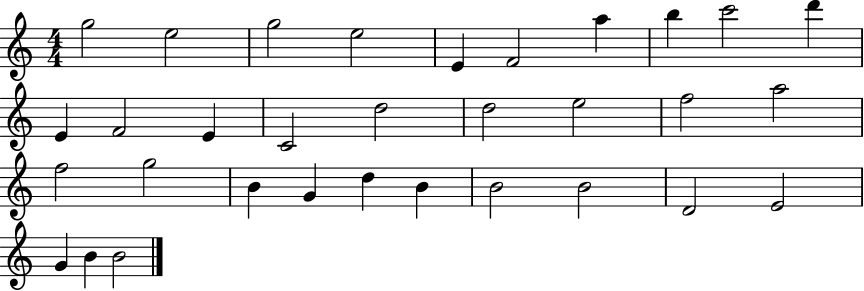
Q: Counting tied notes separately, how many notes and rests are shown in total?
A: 32